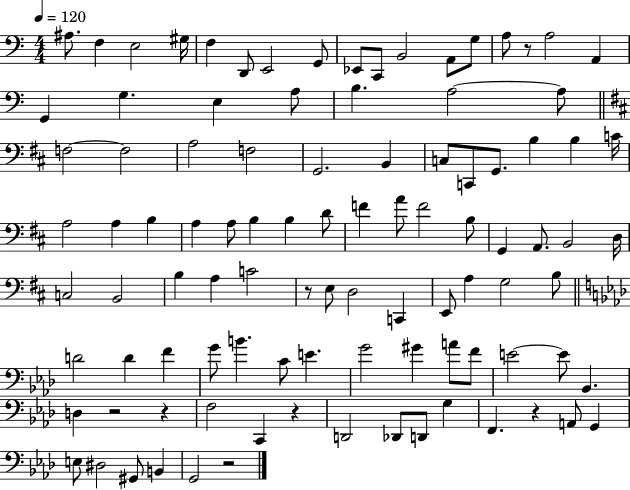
X:1
T:
M:4/4
L:1/8
Q:1/4=120
K:C clef=bass
^A,3/2 F,2 E,4 ^G,/2 | F,2 D,, E,,4 G,, | _E,, C,, B,,4 A,, G, | A, z A,4 A,,2 |
G,,2 G,3 E,2 A, | B,3 A,4- A, ||
K:D clef=bass
=F,4- =F,4 | A,4 =F,4 | G,,6 B,,2 | =C, =C,, G,,3/2 B,2 B,2 =C/2 |
A,4 A,2 B,2 | A,2 A, B,2 B,2 D | =F2 A =F4 B, | G,,2 A,,3/2 B,,4 D,/2 |
=C,4 B,,4 | B,2 A,2 =C4 | z E, D,4 =C,,2 | E,, A,2 G,4 B, ||
K:Ab clef=bass
=D4 =D2 F2 | G =B3 C =E3 | G4 ^G2 =A F | =E4- =E B,,3 |
=D,2 z4 z2 | F,4 C,,2 z2 | =D,,4 _D,, =D,, G,2 | F,,3 z2 =A,, G,,2 |
=E, ^D,4 ^G,, =B,,2 | G,,4 z4 |]